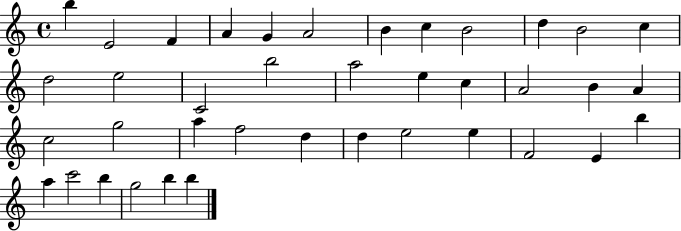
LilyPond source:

{
  \clef treble
  \time 4/4
  \defaultTimeSignature
  \key c \major
  b''4 e'2 f'4 | a'4 g'4 a'2 | b'4 c''4 b'2 | d''4 b'2 c''4 | \break d''2 e''2 | c'2 b''2 | a''2 e''4 c''4 | a'2 b'4 a'4 | \break c''2 g''2 | a''4 f''2 d''4 | d''4 e''2 e''4 | f'2 e'4 b''4 | \break a''4 c'''2 b''4 | g''2 b''4 b''4 | \bar "|."
}